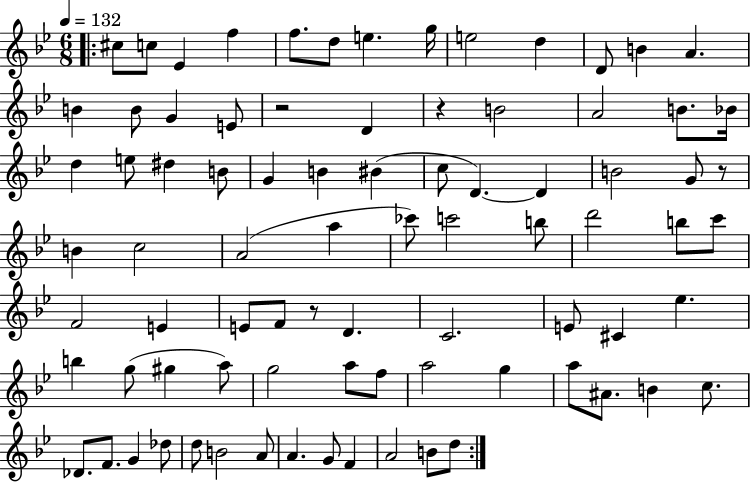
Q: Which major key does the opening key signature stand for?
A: Bb major